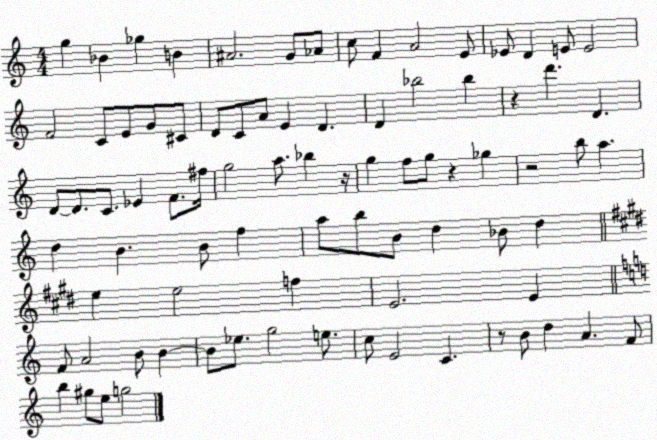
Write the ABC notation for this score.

X:1
T:
M:4/4
L:1/8
K:C
g2 _B2 _g2 =B2 | ^A6 G _A | c F2 A4 E | _E D2 =E =E4 |
F4 C E G ^C | D C A E2 D3 | D2 _b4 _b2 | z2 d'3 D3 |
D- D3/2 C3/2 _E2 F3/2 ^f/2 | g4 a3/2 _b2 z/2 | g2 f g z2 _g2 | z4 b a3 |
d2 B3 B f2 | a b B d2 _B d2 ||
K:E
e2 e4 =f2 | E6 E2 ||
K:Am
F A4 B B2- | B _e3/2 g4 =e3/2 | c E4 C3 | z B d2 A3 F |
b2 ^g e =g4 |]